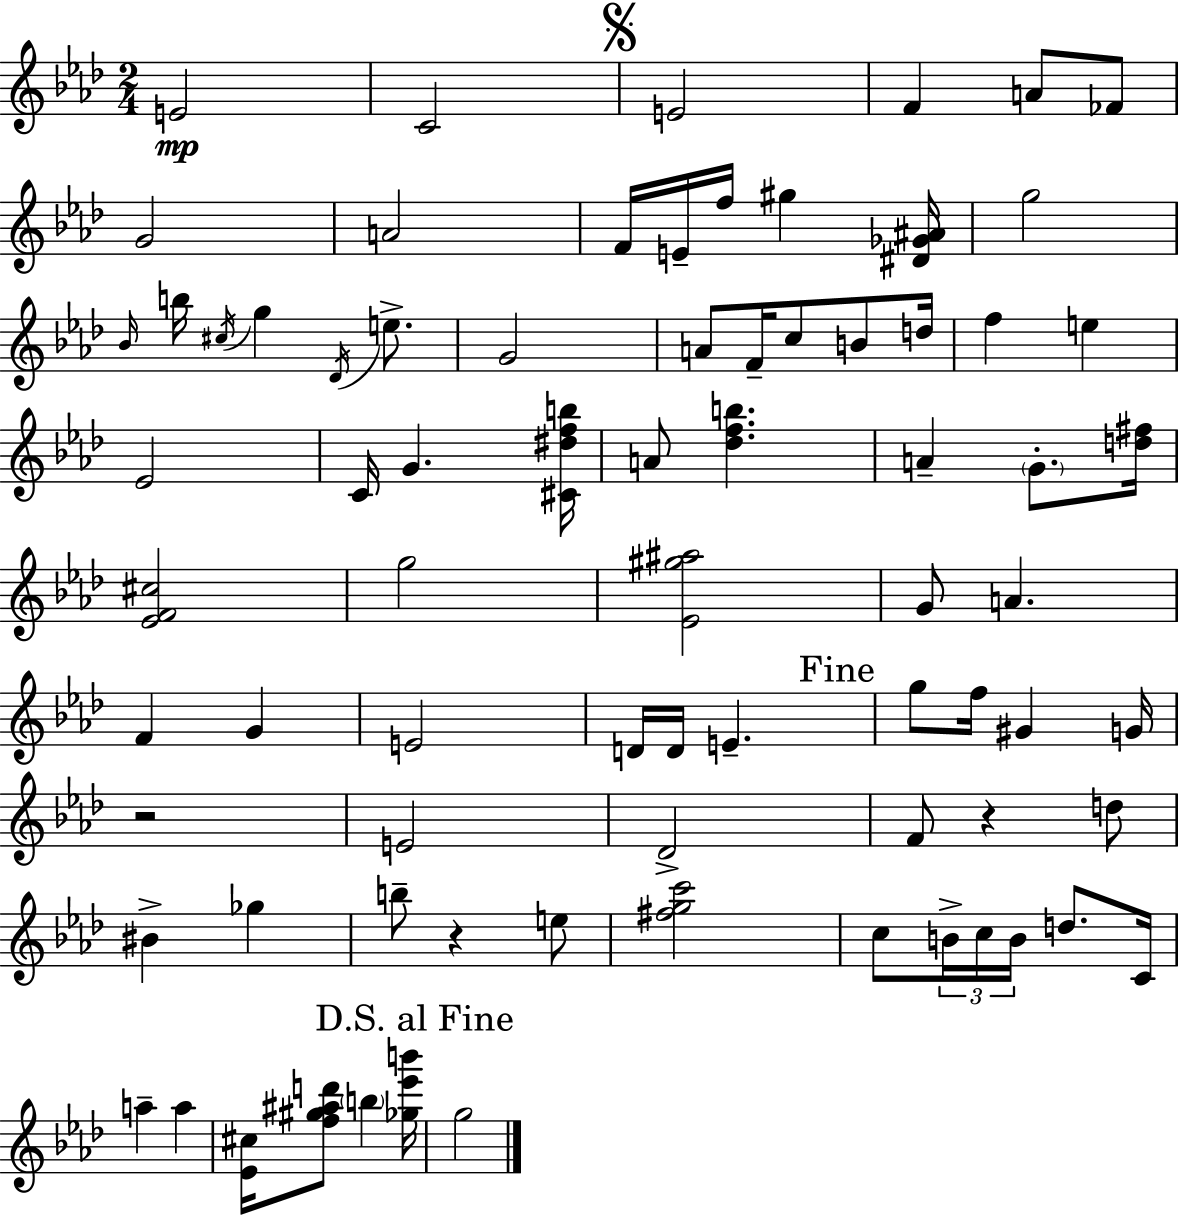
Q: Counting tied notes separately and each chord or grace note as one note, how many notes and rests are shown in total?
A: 77